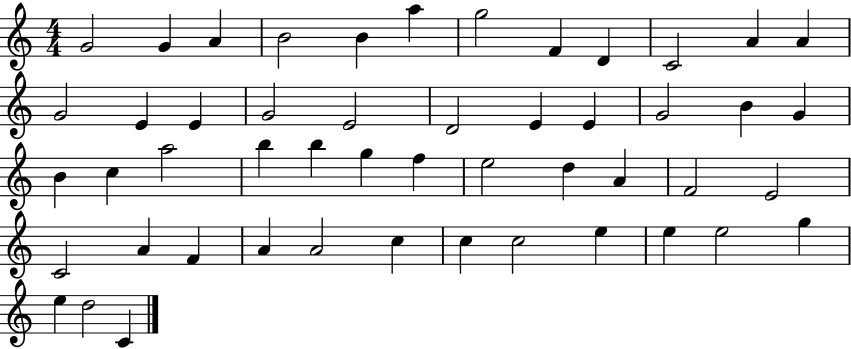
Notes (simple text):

G4/h G4/q A4/q B4/h B4/q A5/q G5/h F4/q D4/q C4/h A4/q A4/q G4/h E4/q E4/q G4/h E4/h D4/h E4/q E4/q G4/h B4/q G4/q B4/q C5/q A5/h B5/q B5/q G5/q F5/q E5/h D5/q A4/q F4/h E4/h C4/h A4/q F4/q A4/q A4/h C5/q C5/q C5/h E5/q E5/q E5/h G5/q E5/q D5/h C4/q